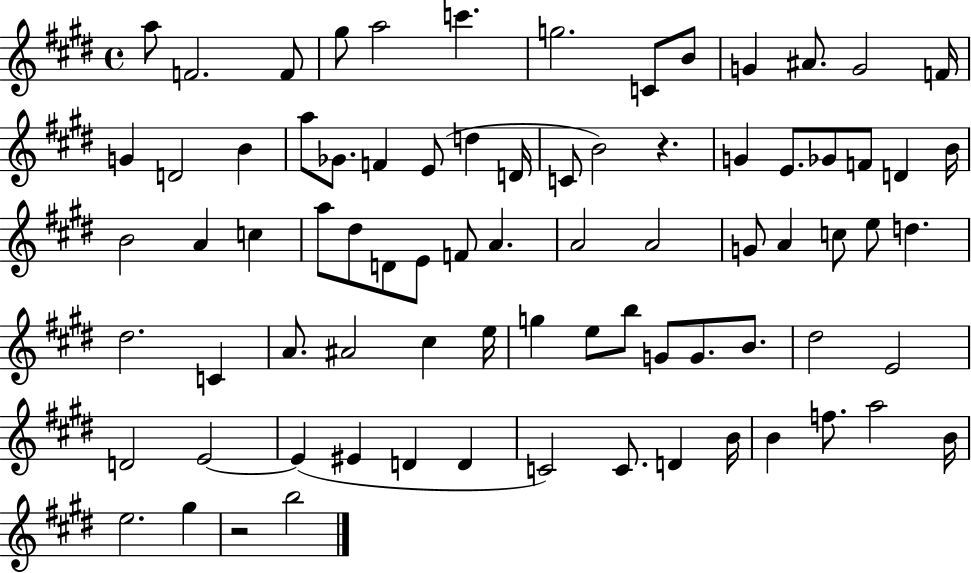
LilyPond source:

{
  \clef treble
  \time 4/4
  \defaultTimeSignature
  \key e \major
  a''8 f'2. f'8 | gis''8 a''2 c'''4. | g''2. c'8 b'8 | g'4 ais'8. g'2 f'16 | \break g'4 d'2 b'4 | a''8 ges'8. f'4 e'8( d''4 d'16 | c'8 b'2) r4. | g'4 e'8. ges'8 f'8 d'4 b'16 | \break b'2 a'4 c''4 | a''8 dis''8 d'8 e'8 f'8 a'4. | a'2 a'2 | g'8 a'4 c''8 e''8 d''4. | \break dis''2. c'4 | a'8. ais'2 cis''4 e''16 | g''4 e''8 b''8 g'8 g'8. b'8. | dis''2 e'2 | \break d'2 e'2~ | e'4( eis'4 d'4 d'4 | c'2) c'8. d'4 b'16 | b'4 f''8. a''2 b'16 | \break e''2. gis''4 | r2 b''2 | \bar "|."
}